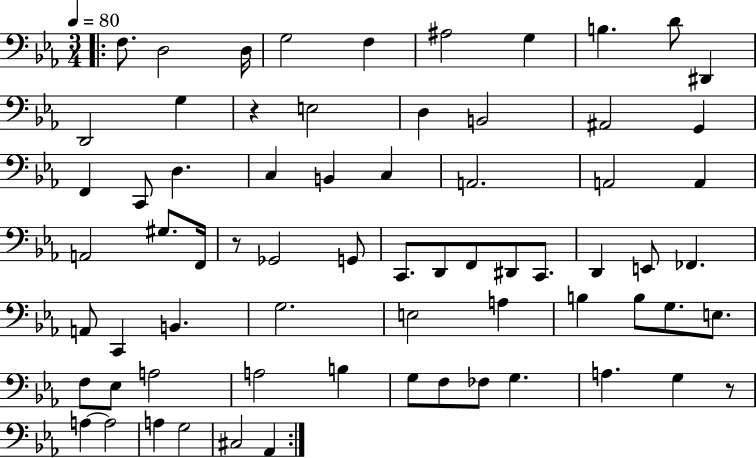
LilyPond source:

{
  \clef bass
  \numericTimeSignature
  \time 3/4
  \key ees \major
  \tempo 4 = 80
  \repeat volta 2 { \bar ".|:" f8. d2 d16 | g2 f4 | ais2 g4 | b4. d'8 dis,4 | \break d,2 g4 | r4 e2 | d4 b,2 | ais,2 g,4 | \break f,4 c,8 d4. | c4 b,4 c4 | a,2. | a,2 a,4 | \break a,2 gis8. f,16 | r8 ges,2 g,8 | c,8. d,8 f,8 dis,8 c,8. | d,4 e,8 fes,4. | \break a,8 c,4 b,4. | g2. | e2 a4 | b4 b8 g8. e8. | \break f8 ees8 a2 | a2 b4 | g8 f8 fes8 g4. | a4. g4 r8 | \break a4~ a2 | a4 g2 | cis2 aes,4 | }
}